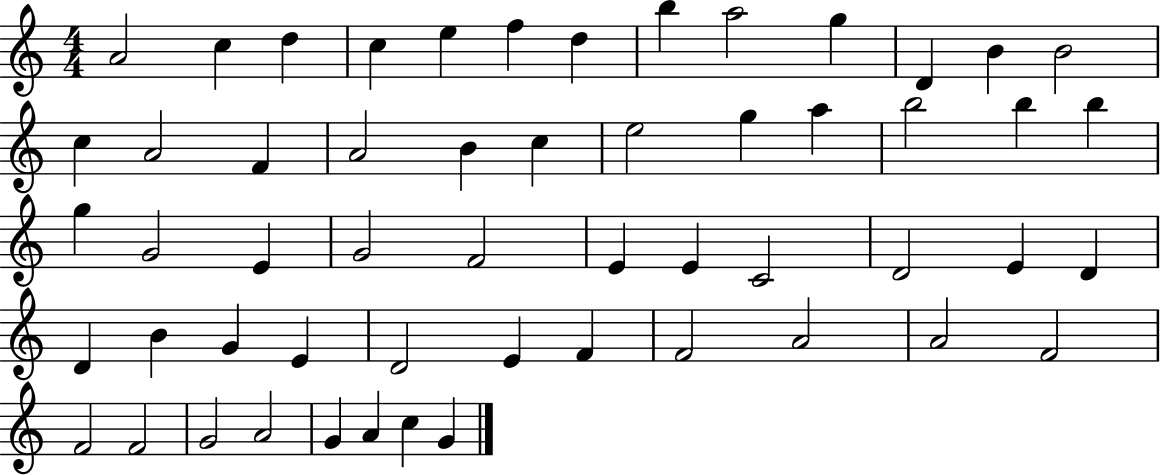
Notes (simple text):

A4/h C5/q D5/q C5/q E5/q F5/q D5/q B5/q A5/h G5/q D4/q B4/q B4/h C5/q A4/h F4/q A4/h B4/q C5/q E5/h G5/q A5/q B5/h B5/q B5/q G5/q G4/h E4/q G4/h F4/h E4/q E4/q C4/h D4/h E4/q D4/q D4/q B4/q G4/q E4/q D4/h E4/q F4/q F4/h A4/h A4/h F4/h F4/h F4/h G4/h A4/h G4/q A4/q C5/q G4/q